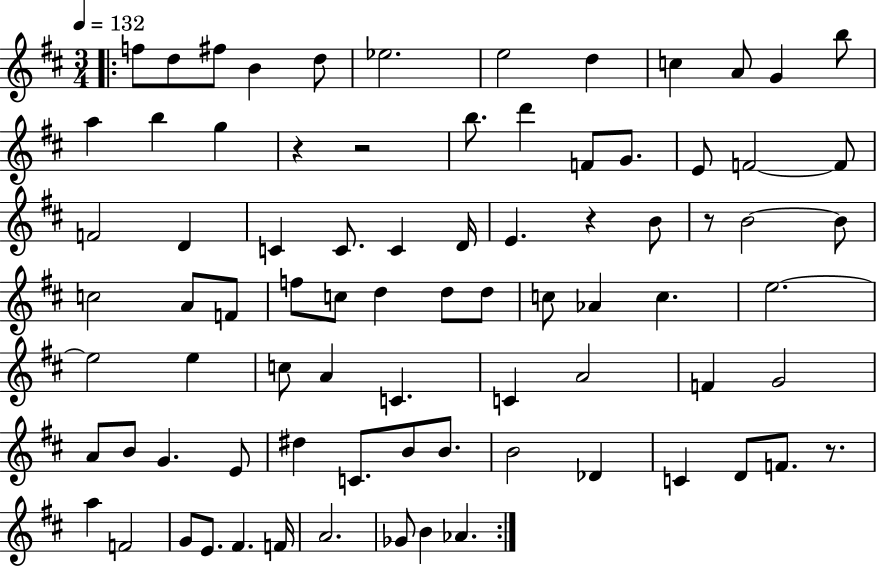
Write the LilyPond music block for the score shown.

{
  \clef treble
  \numericTimeSignature
  \time 3/4
  \key d \major
  \tempo 4 = 132
  \repeat volta 2 { \bar ".|:" f''8 d''8 fis''8 b'4 d''8 | ees''2. | e''2 d''4 | c''4 a'8 g'4 b''8 | \break a''4 b''4 g''4 | r4 r2 | b''8. d'''4 f'8 g'8. | e'8 f'2~ f'8 | \break f'2 d'4 | c'4 c'8. c'4 d'16 | e'4. r4 b'8 | r8 b'2~ b'8 | \break c''2 a'8 f'8 | f''8 c''8 d''4 d''8 d''8 | c''8 aes'4 c''4. | e''2.~ | \break e''2 e''4 | c''8 a'4 c'4. | c'4 a'2 | f'4 g'2 | \break a'8 b'8 g'4. e'8 | dis''4 c'8. b'8 b'8. | b'2 des'4 | c'4 d'8 f'8. r8. | \break a''4 f'2 | g'8 e'8. fis'4. f'16 | a'2. | ges'8 b'4 aes'4. | \break }
}